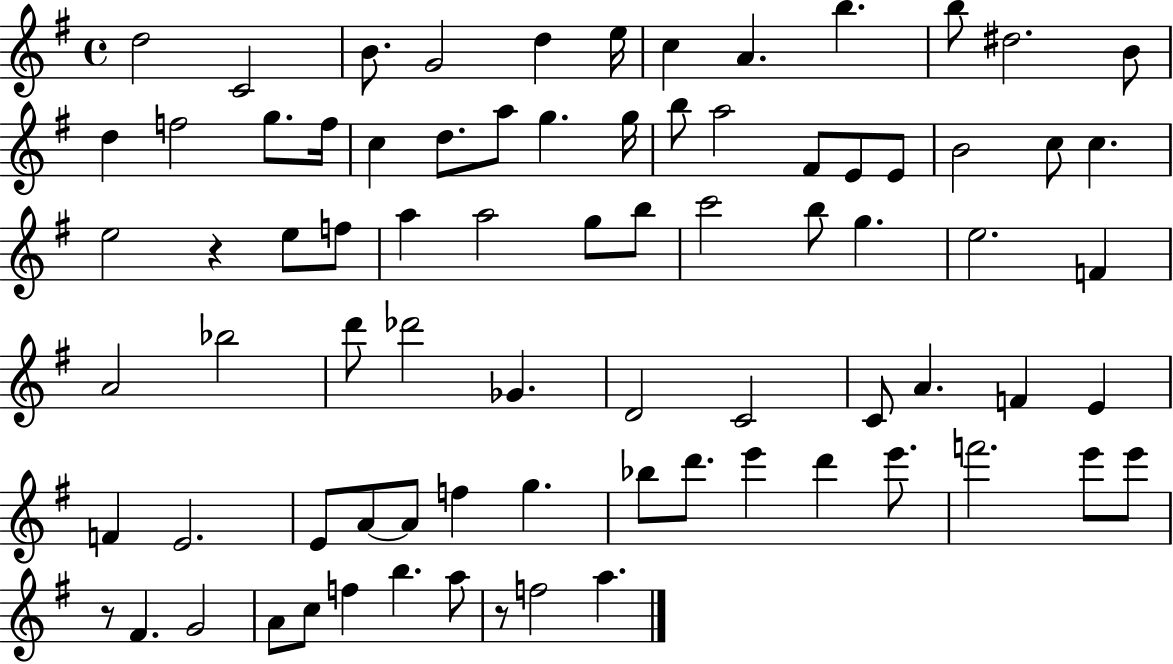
X:1
T:
M:C
L:1/8
K:G
d4 C4 | B3/2 G4 d2 e/2 | c2 A3 b3 | b ^d6 B |
d2 =f4 g3/2 =f/2 | c2 d3/2 a g3 g/2 | b a4 F E E | B4 c c3 |
e4 z2 e =f | a2 a4 g b | c'4 b g3 | e6 =F2 |
A4 _b4 | d' _d'4 _G3 | D4 C4 | C A3 =F2 E2 |
=F2 E6 | E A- A =f2 g3 | _b d'3/2 e'2 d'2 e'3/2 | =f'6 e' e' |
z F3 G4 | A c =f2 b3 a | z =f4 a3 |]